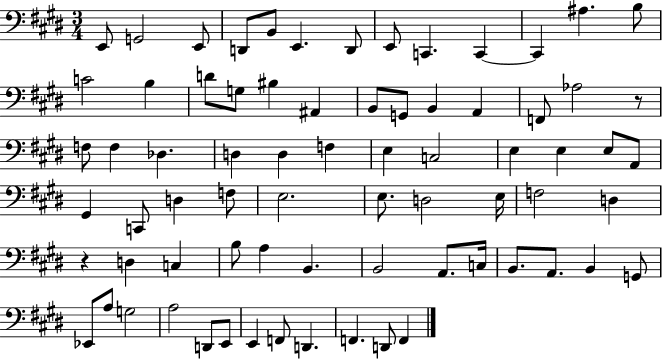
{
  \clef bass
  \numericTimeSignature
  \time 3/4
  \key e \major
  e,8 g,2 e,8 | d,8 b,8 e,4. d,8 | e,8 c,4. c,4~ | c,4 ais4. b8 | \break c'2 b4 | d'8 g8 bis4 ais,4 | b,8 g,8 b,4 a,4 | f,8 aes2 r8 | \break f8 f4 des4. | d4 d4 f4 | e4 c2 | e4 e4 e8 a,8 | \break gis,4 c,8 d4 f8 | e2. | e8. d2 e16 | f2 d4 | \break r4 d4 c4 | b8 a4 b,4. | b,2 a,8. c16 | b,8. a,8. b,4 g,8 | \break ees,8 a8 g2 | a2 d,8 e,8 | e,4 f,8 d,4. | f,4. d,8 f,4 | \break \bar "|."
}